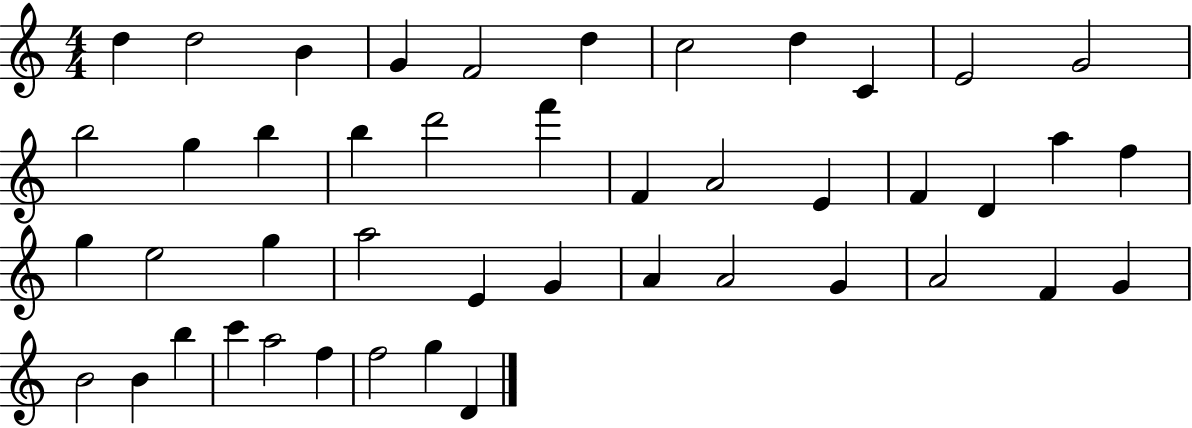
X:1
T:
M:4/4
L:1/8
K:C
d2 d4 B2 | G2 F4 d2 | c4 d2 C2 | E4 G4 |
b4 g2 b2 | b2 d'4 f'2 | F2 A4 E2 | F2 D2 a2 f2 |
g2 e4 g2 | a4 E2 G2 | A2 A4 G2 | A4 F2 G2 |
B4 B2 b2 | c'2 a4 f2 | f4 g2 D2 |]